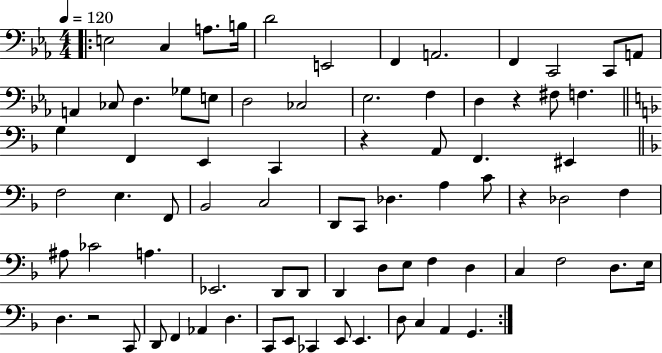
E3/h C3/q A3/e. B3/s D4/h E2/h F2/q A2/h. F2/q C2/h C2/e A2/e A2/q Cb3/e D3/q. Gb3/e E3/e D3/h Cb3/h Eb3/h. F3/q D3/q R/q F#3/e F3/q. G3/q F2/q E2/q C2/q R/q A2/e F2/q. E#2/q F3/h E3/q. F2/e Bb2/h C3/h D2/e C2/e Db3/q. A3/q C4/e R/q Db3/h F3/q A#3/e Cb4/h A3/q. Eb2/h. D2/e D2/e D2/q D3/e E3/e F3/q D3/q C3/q F3/h D3/e. E3/s D3/q. R/h C2/e D2/e F2/q Ab2/q D3/q. C2/e E2/e Cb2/q E2/e E2/q. D3/e C3/q A2/q G2/q.